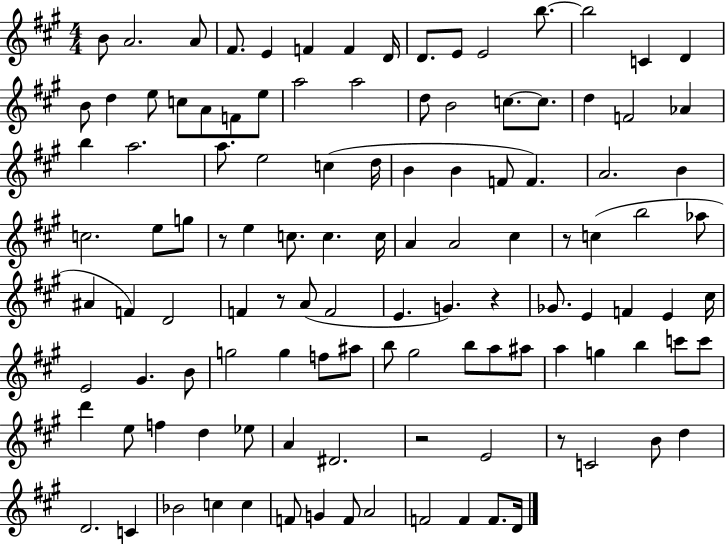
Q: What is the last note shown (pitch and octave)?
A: D4